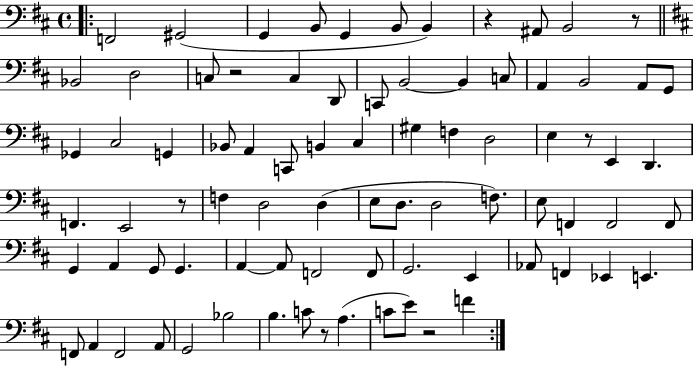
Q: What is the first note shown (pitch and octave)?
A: F2